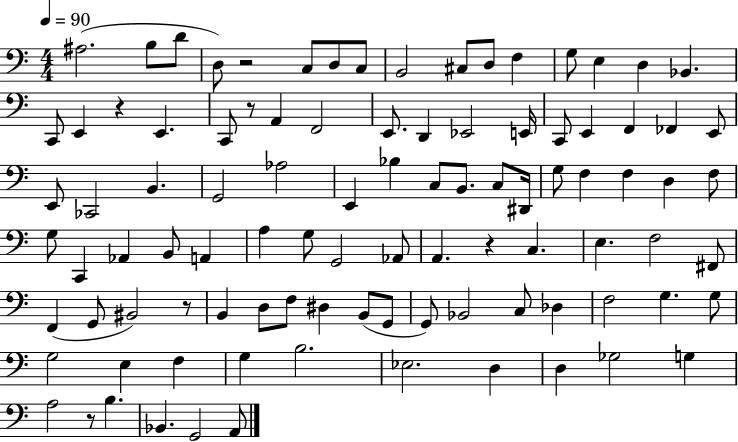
A#3/h. B3/e D4/e D3/e R/h C3/e D3/e C3/e B2/h C#3/e D3/e F3/q G3/e E3/q D3/q Bb2/q. C2/e E2/q R/q E2/q. C2/e R/e A2/q F2/h E2/e. D2/q Eb2/h E2/s C2/e E2/q F2/q Fb2/q E2/e E2/e Cb2/h B2/q. G2/h Ab3/h E2/q Bb3/q C3/e B2/e. C3/e D#2/s G3/e F3/q F3/q D3/q F3/e G3/e C2/q Ab2/q B2/e A2/q A3/q G3/e G2/h Ab2/e A2/q. R/q C3/q. E3/q. F3/h F#2/e F2/q G2/e B#2/h R/e B2/q D3/e F3/e D#3/q B2/e G2/e G2/e Bb2/h C3/e Db3/q F3/h G3/q. G3/e G3/h E3/q F3/q G3/q B3/h. Eb3/h. D3/q D3/q Gb3/h G3/q A3/h R/e B3/q. Bb2/q. G2/h A2/e